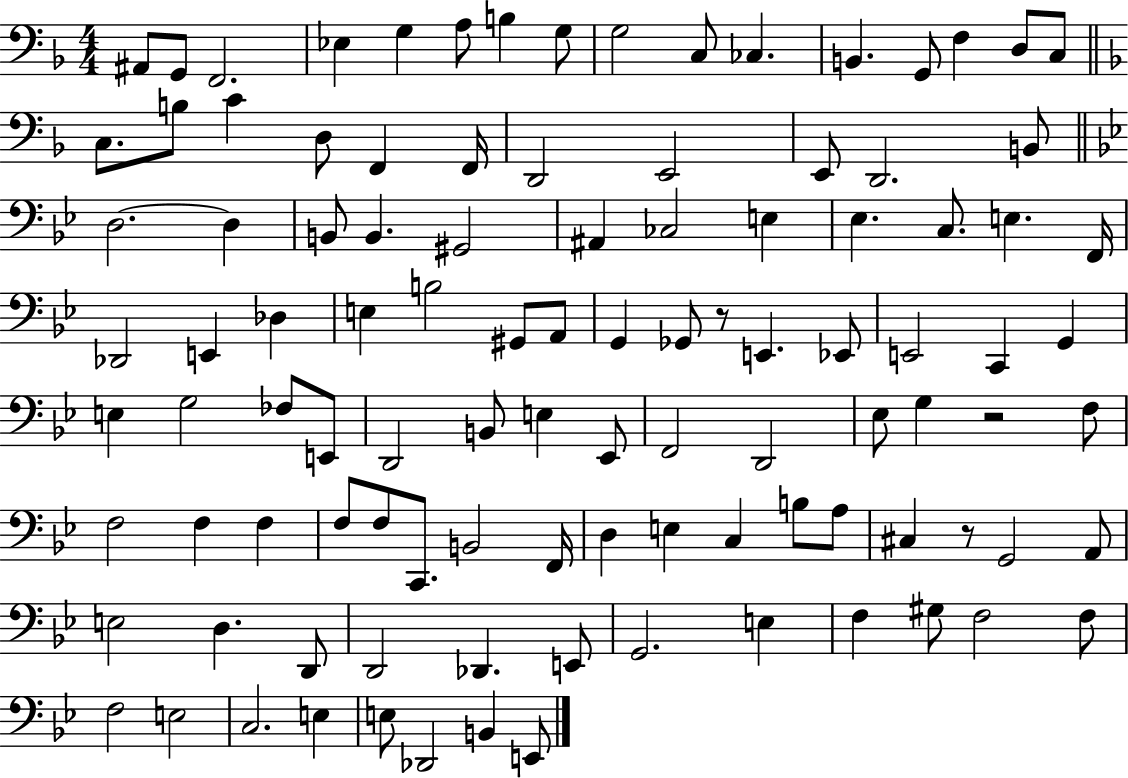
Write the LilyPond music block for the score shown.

{
  \clef bass
  \numericTimeSignature
  \time 4/4
  \key f \major
  ais,8 g,8 f,2. | ees4 g4 a8 b4 g8 | g2 c8 ces4. | b,4. g,8 f4 d8 c8 | \break \bar "||" \break \key d \minor c8. b8 c'4 d8 f,4 f,16 | d,2 e,2 | e,8 d,2. b,8 | \bar "||" \break \key bes \major d2.~ d4 | b,8 b,4. gis,2 | ais,4 ces2 e4 | ees4. c8. e4. f,16 | \break des,2 e,4 des4 | e4 b2 gis,8 a,8 | g,4 ges,8 r8 e,4. ees,8 | e,2 c,4 g,4 | \break e4 g2 fes8 e,8 | d,2 b,8 e4 ees,8 | f,2 d,2 | ees8 g4 r2 f8 | \break f2 f4 f4 | f8 f8 c,8. b,2 f,16 | d4 e4 c4 b8 a8 | cis4 r8 g,2 a,8 | \break e2 d4. d,8 | d,2 des,4. e,8 | g,2. e4 | f4 gis8 f2 f8 | \break f2 e2 | c2. e4 | e8 des,2 b,4 e,8 | \bar "|."
}